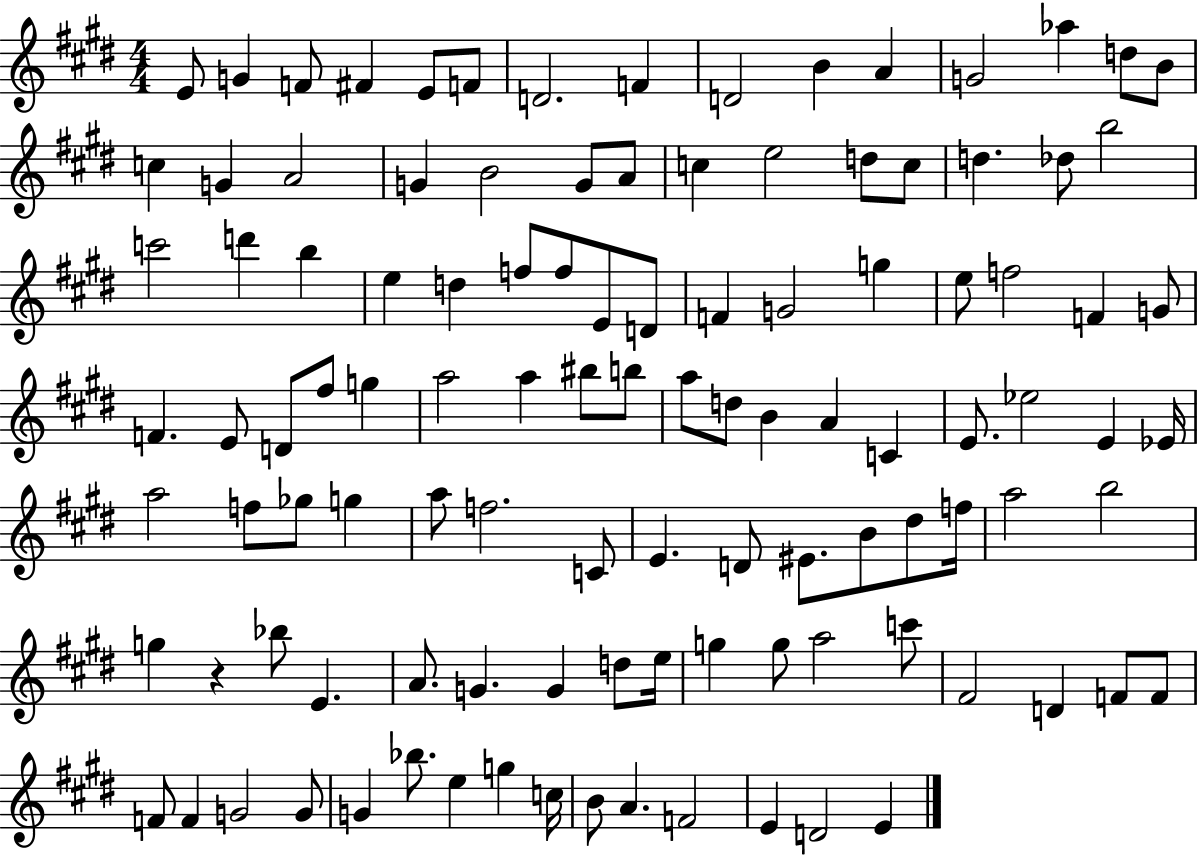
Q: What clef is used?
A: treble